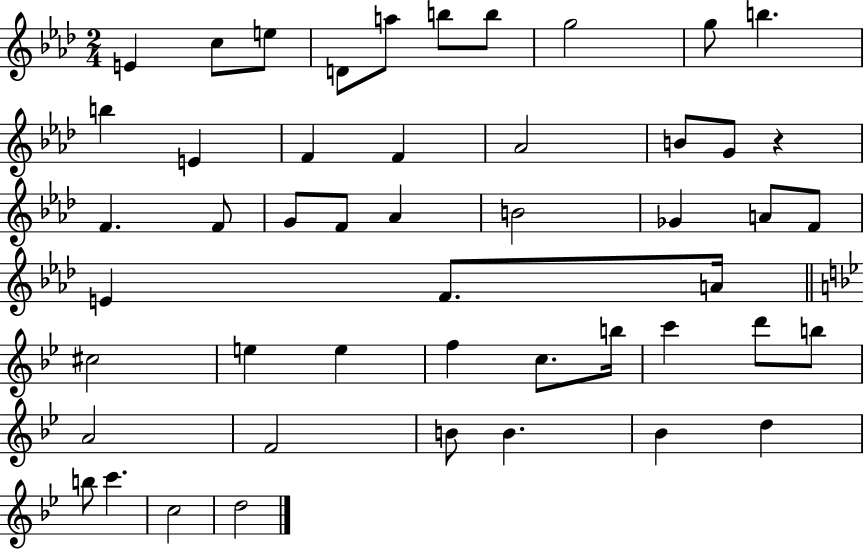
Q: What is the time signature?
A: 2/4